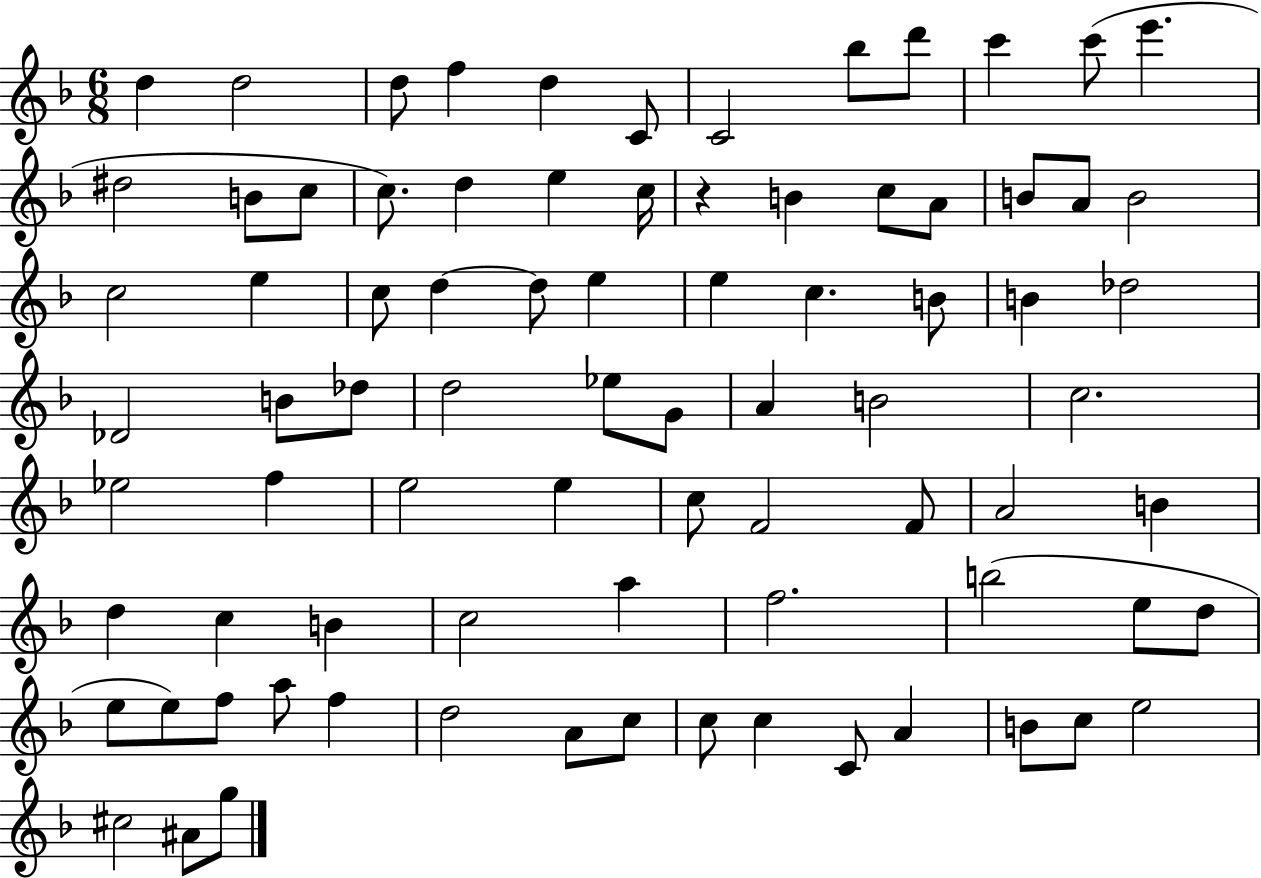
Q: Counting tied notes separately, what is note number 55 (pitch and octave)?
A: D5